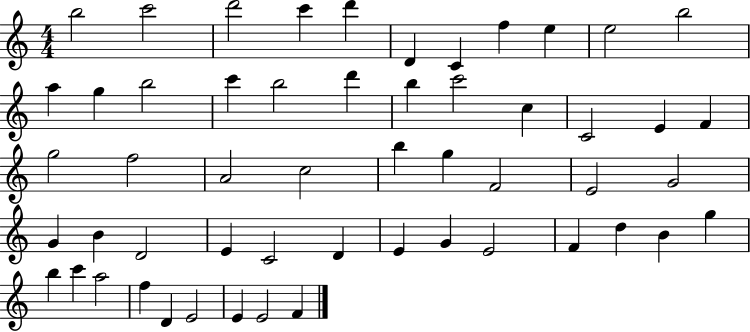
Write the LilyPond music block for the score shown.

{
  \clef treble
  \numericTimeSignature
  \time 4/4
  \key c \major
  b''2 c'''2 | d'''2 c'''4 d'''4 | d'4 c'4 f''4 e''4 | e''2 b''2 | \break a''4 g''4 b''2 | c'''4 b''2 d'''4 | b''4 c'''2 c''4 | c'2 e'4 f'4 | \break g''2 f''2 | a'2 c''2 | b''4 g''4 f'2 | e'2 g'2 | \break g'4 b'4 d'2 | e'4 c'2 d'4 | e'4 g'4 e'2 | f'4 d''4 b'4 g''4 | \break b''4 c'''4 a''2 | f''4 d'4 e'2 | e'4 e'2 f'4 | \bar "|."
}